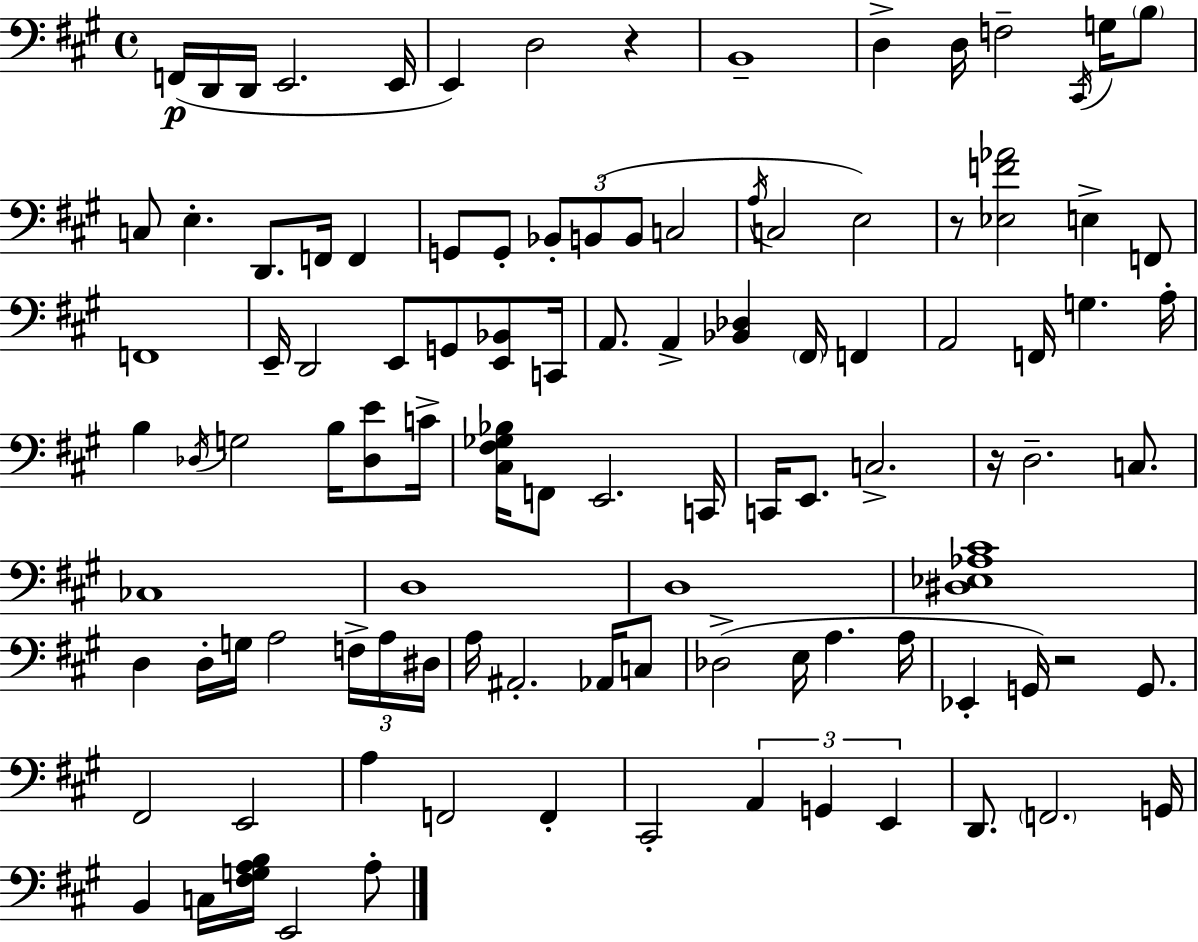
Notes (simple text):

F2/s D2/s D2/s E2/h. E2/s E2/q D3/h R/q B2/w D3/q D3/s F3/h {C#2/s} G3/s B3/e C3/e E3/q. D2/e. F2/s F2/q G2/e G2/e 3(Bb2/e B2/e B2/e) C3/h {A3/s} C3/h E3/h R/e [Eb3,F4,Ab4]/h E3/q F2/e F2/w E2/s D2/h E2/e G2/e [E2,Bb2]/e C2/s A2/e. A2/q [Bb2,Db3]/q F#2/s F2/q A2/h F2/s G3/q. A3/s B3/q {Db3/s} G3/h B3/s [Db3,E4]/e C4/s [C#3,F#3,Gb3,Bb3]/s F2/e E2/h. C2/s C2/s E2/e. C3/h. R/s D3/h. C3/e. Cb3/w D3/w D3/w [D#3,Eb3,Ab3,C#4]/w D3/q D3/s G3/s A3/h 3(F3/s A3/s D#3/s) A3/s A#2/h. Ab2/s C3/e Db3/h E3/s A3/q. A3/s Eb2/q G2/s R/h G2/e. F#2/h E2/h A3/q F2/h F2/q C#2/h 3(A2/q G2/q E2/q) D2/e. F2/h. G2/s B2/q C3/s [F#3,G3,A3,B3]/s E2/h A3/e